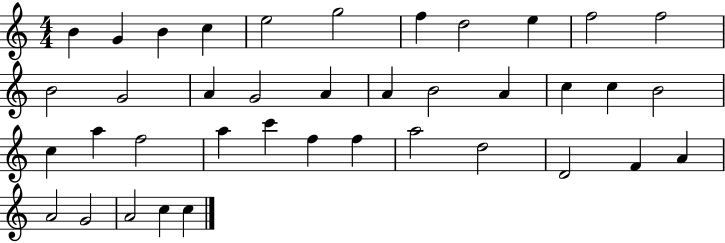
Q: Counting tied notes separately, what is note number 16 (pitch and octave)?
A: A4